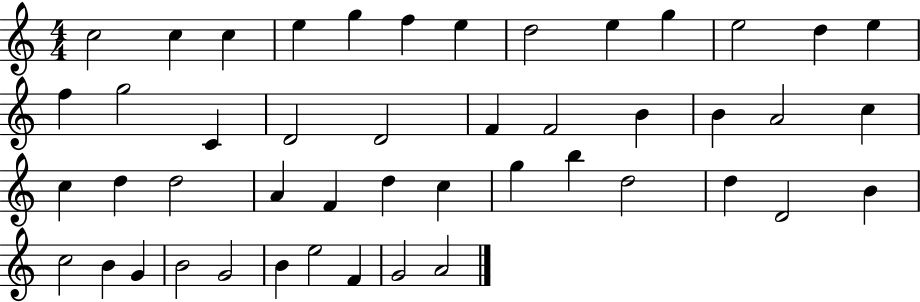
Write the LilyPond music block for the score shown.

{
  \clef treble
  \numericTimeSignature
  \time 4/4
  \key c \major
  c''2 c''4 c''4 | e''4 g''4 f''4 e''4 | d''2 e''4 g''4 | e''2 d''4 e''4 | \break f''4 g''2 c'4 | d'2 d'2 | f'4 f'2 b'4 | b'4 a'2 c''4 | \break c''4 d''4 d''2 | a'4 f'4 d''4 c''4 | g''4 b''4 d''2 | d''4 d'2 b'4 | \break c''2 b'4 g'4 | b'2 g'2 | b'4 e''2 f'4 | g'2 a'2 | \break \bar "|."
}